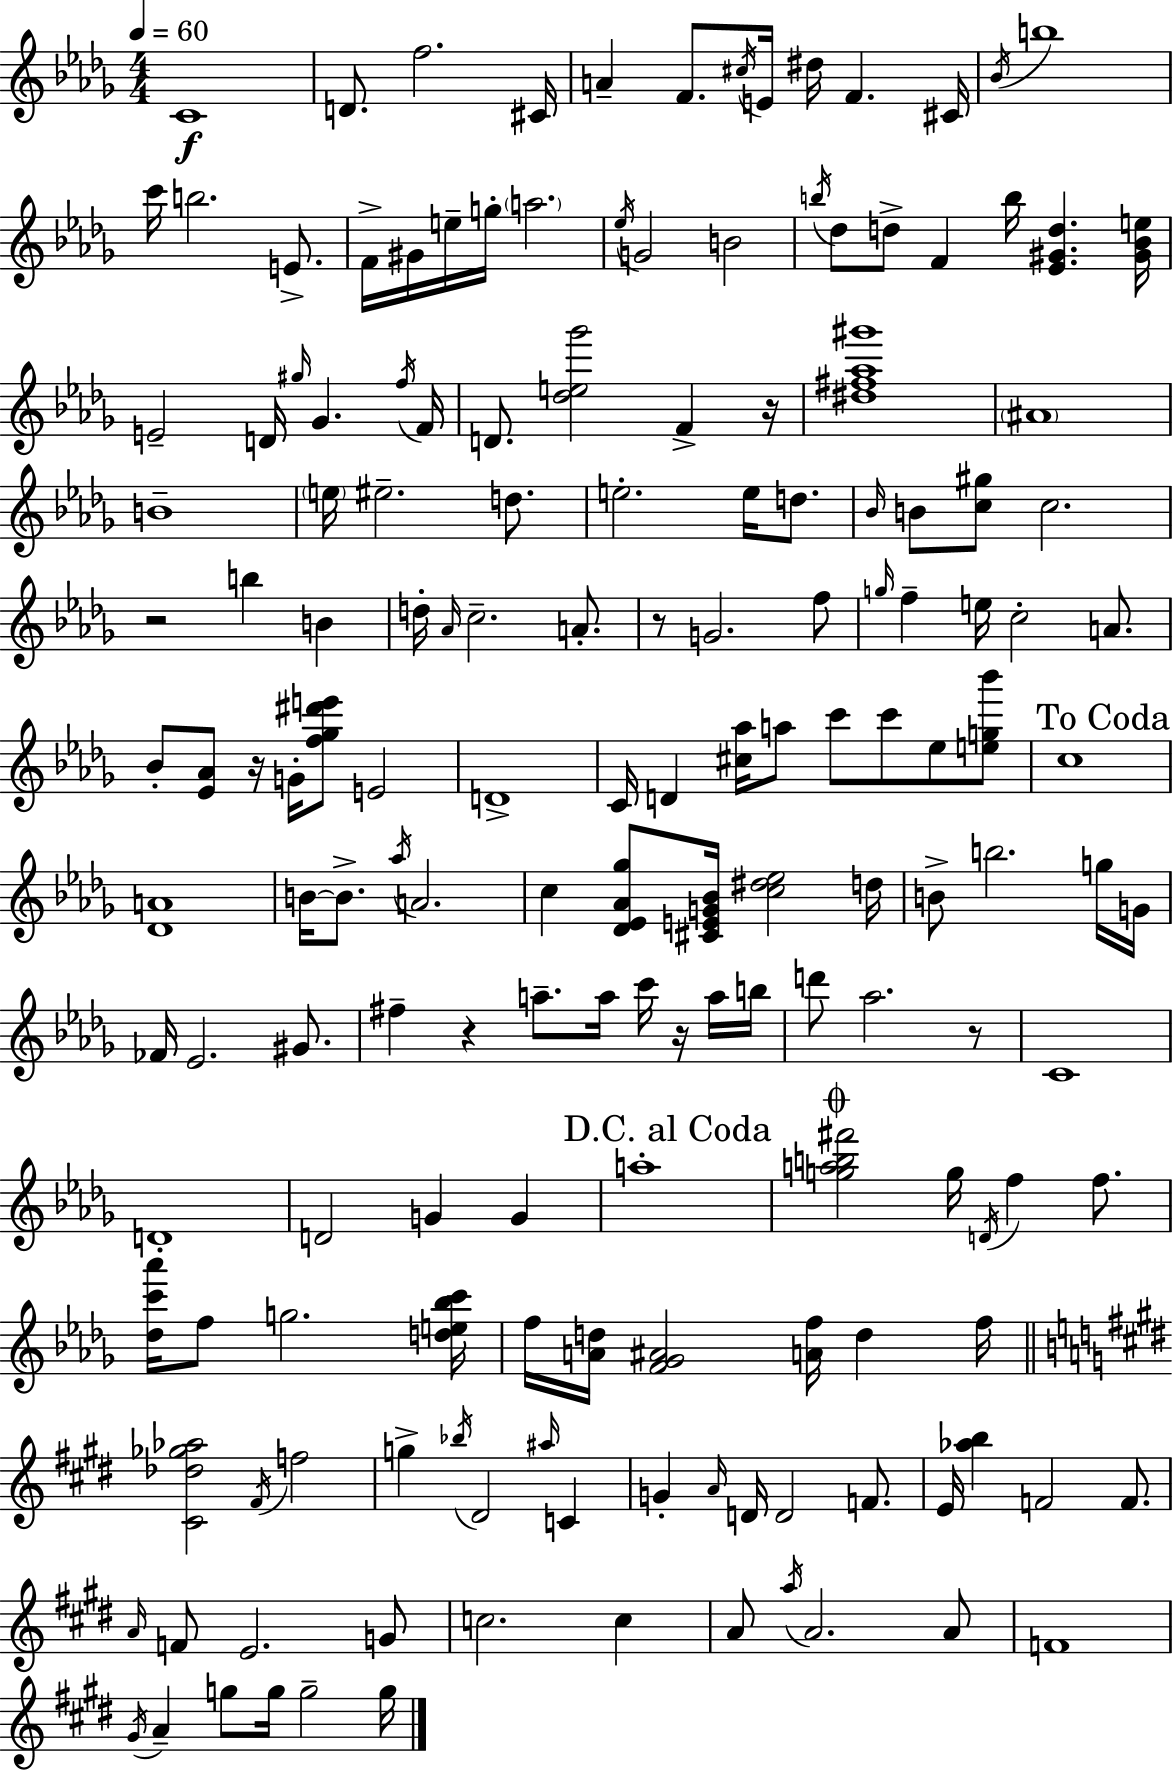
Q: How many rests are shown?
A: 7